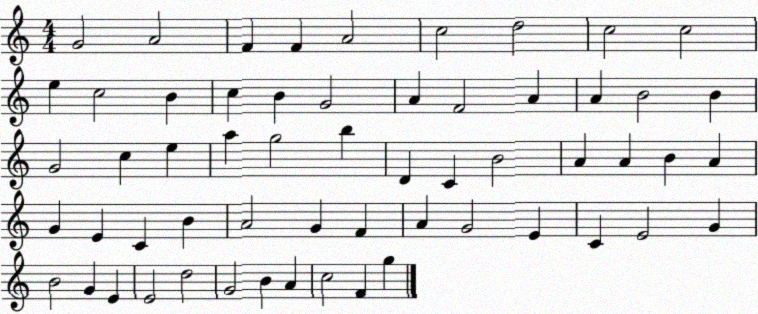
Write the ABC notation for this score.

X:1
T:
M:4/4
L:1/8
K:C
G4 A4 | F2 F2 A4 | c4 d4 | c4 c4 |
e2 c4 B2 | c2 B2 G4 | A2 F4 A2 | A2 B4 B2 |
G4 c2 e2 | a2 g4 b2 | D2 C2 B4 | A2 A2 B2 A2 |
G2 E2 C2 B2 | A4 G2 F2 | A2 G4 E2 | C2 E4 G2 |
B4 G2 E2 | E4 d4 | G4 B2 A2 | c4 F2 g2 |]